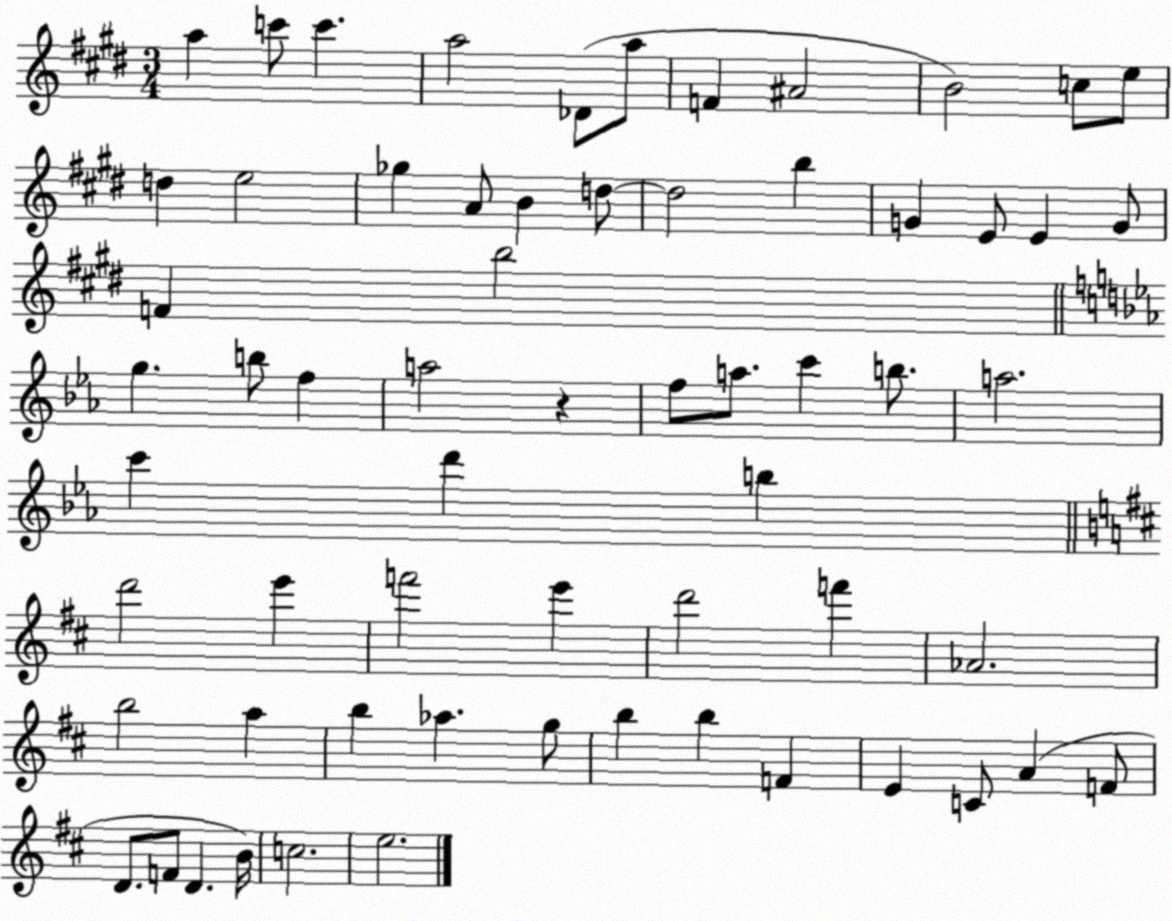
X:1
T:
M:3/4
L:1/8
K:E
a2 =c' =c'3 | a4 (_D a | =F2 ^A4 | B4) =c e |
=d2 e4 | _g2 A B2 =d- | =d4 b2 | =G2 E E2 =G |
=F2 b4 ||
K:Eb
g3 =b f2 | =a4 z2 | f =a3/2 c'2 =b3/2 | =a6 |
c'2 d'2 =b2 ||
K:D
d'4 e'2 | =f'4 e'2 | d'4 =f'2 | _A6 |
b4 a2 | b2 _a3 g | b2 b2 =F2 | E2 =C (A2 =F |
D3/2 =F D3 B/2) | =c6 | e6 |]